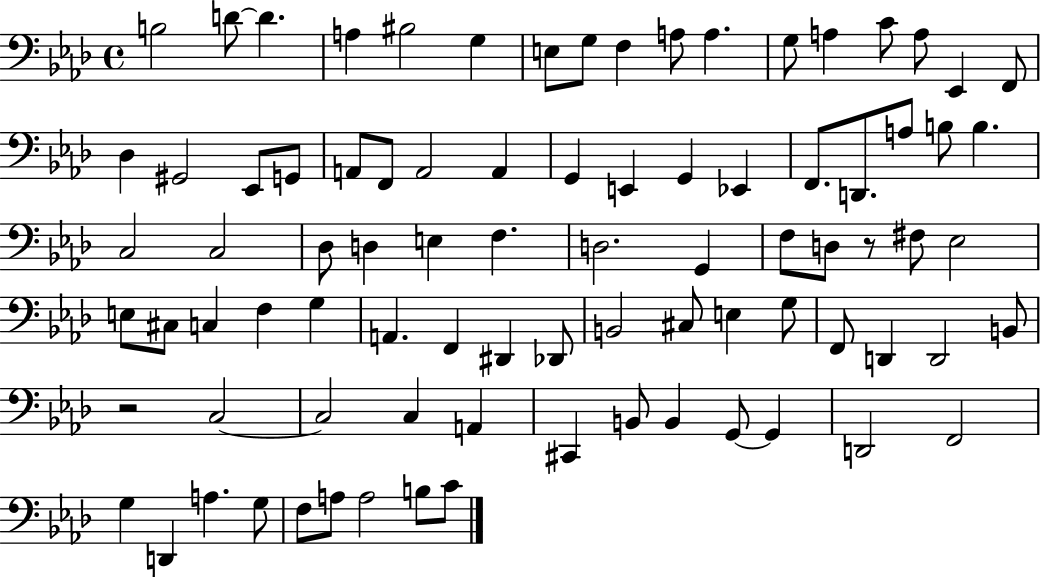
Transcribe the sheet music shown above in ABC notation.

X:1
T:
M:C
L:1/8
K:Ab clef=bass
=B,4 =D- =D3 | =A,2 ^B,4 G,2 | =E, G, F,2 =A, =A,3 | G, =A,2 C =A, E,,2 F,, |
D,2 ^G,,4 E,, =G,, | =A,, F,, =A,,4 =A,,2 | G,,2 =E,,2 G,,2 _E,,2 | F,,3/2 =D,,3/2 =A, =B, =B,3 |
C,4 C,4 | D, =D,2 =E,2 F,3 | =D,6 G,,2 | F, =D, z ^F, E,4 |
=E, ^C, =C,2 F,2 G,2 | =A,,3 F,,2 ^D,,2 _D,, | =B,,4 ^C, =E,2 G, | F,, =D,,2 =D,,4 =B,, |
z4 C,4- | C,4 C,2 =A,,2 | ^C,,2 =B,, =B,,2 G,,- G,,2 | =D,,4 F,,4 |
G,2 =D,,2 =A,3 G, | F, =A, =A,4 =B, C |]